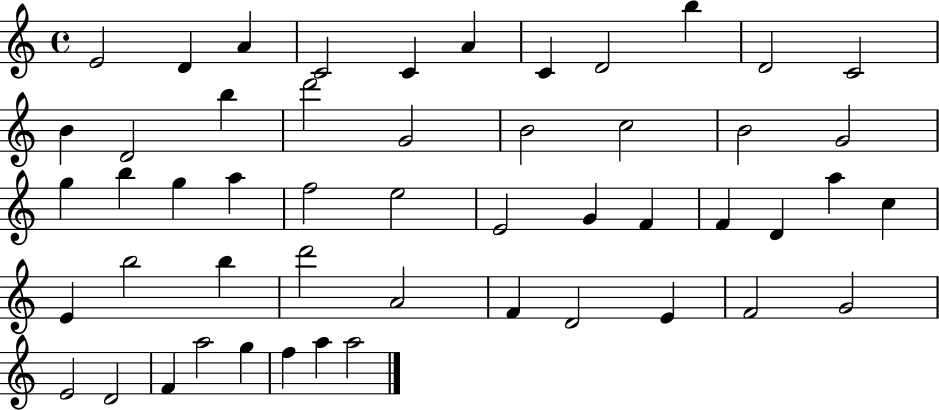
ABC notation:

X:1
T:
M:C
L:1/8
K:C
E4 D2 A2 | C4 C2 A2 | C2 D4 b2 | D4 C4 |
B2 D4 b2 | d'4 G4 | B4 c4 | B4 G4 |
g2 b2 g2 a2 | f4 e4 | E4 G2 F2 | F2 D2 a2 c2 |
E2 b4 b2 | d'4 A4 | F2 D4 E2 | F4 G4 |
E4 D4 | F2 a4 g2 | f2 a2 a4 |]